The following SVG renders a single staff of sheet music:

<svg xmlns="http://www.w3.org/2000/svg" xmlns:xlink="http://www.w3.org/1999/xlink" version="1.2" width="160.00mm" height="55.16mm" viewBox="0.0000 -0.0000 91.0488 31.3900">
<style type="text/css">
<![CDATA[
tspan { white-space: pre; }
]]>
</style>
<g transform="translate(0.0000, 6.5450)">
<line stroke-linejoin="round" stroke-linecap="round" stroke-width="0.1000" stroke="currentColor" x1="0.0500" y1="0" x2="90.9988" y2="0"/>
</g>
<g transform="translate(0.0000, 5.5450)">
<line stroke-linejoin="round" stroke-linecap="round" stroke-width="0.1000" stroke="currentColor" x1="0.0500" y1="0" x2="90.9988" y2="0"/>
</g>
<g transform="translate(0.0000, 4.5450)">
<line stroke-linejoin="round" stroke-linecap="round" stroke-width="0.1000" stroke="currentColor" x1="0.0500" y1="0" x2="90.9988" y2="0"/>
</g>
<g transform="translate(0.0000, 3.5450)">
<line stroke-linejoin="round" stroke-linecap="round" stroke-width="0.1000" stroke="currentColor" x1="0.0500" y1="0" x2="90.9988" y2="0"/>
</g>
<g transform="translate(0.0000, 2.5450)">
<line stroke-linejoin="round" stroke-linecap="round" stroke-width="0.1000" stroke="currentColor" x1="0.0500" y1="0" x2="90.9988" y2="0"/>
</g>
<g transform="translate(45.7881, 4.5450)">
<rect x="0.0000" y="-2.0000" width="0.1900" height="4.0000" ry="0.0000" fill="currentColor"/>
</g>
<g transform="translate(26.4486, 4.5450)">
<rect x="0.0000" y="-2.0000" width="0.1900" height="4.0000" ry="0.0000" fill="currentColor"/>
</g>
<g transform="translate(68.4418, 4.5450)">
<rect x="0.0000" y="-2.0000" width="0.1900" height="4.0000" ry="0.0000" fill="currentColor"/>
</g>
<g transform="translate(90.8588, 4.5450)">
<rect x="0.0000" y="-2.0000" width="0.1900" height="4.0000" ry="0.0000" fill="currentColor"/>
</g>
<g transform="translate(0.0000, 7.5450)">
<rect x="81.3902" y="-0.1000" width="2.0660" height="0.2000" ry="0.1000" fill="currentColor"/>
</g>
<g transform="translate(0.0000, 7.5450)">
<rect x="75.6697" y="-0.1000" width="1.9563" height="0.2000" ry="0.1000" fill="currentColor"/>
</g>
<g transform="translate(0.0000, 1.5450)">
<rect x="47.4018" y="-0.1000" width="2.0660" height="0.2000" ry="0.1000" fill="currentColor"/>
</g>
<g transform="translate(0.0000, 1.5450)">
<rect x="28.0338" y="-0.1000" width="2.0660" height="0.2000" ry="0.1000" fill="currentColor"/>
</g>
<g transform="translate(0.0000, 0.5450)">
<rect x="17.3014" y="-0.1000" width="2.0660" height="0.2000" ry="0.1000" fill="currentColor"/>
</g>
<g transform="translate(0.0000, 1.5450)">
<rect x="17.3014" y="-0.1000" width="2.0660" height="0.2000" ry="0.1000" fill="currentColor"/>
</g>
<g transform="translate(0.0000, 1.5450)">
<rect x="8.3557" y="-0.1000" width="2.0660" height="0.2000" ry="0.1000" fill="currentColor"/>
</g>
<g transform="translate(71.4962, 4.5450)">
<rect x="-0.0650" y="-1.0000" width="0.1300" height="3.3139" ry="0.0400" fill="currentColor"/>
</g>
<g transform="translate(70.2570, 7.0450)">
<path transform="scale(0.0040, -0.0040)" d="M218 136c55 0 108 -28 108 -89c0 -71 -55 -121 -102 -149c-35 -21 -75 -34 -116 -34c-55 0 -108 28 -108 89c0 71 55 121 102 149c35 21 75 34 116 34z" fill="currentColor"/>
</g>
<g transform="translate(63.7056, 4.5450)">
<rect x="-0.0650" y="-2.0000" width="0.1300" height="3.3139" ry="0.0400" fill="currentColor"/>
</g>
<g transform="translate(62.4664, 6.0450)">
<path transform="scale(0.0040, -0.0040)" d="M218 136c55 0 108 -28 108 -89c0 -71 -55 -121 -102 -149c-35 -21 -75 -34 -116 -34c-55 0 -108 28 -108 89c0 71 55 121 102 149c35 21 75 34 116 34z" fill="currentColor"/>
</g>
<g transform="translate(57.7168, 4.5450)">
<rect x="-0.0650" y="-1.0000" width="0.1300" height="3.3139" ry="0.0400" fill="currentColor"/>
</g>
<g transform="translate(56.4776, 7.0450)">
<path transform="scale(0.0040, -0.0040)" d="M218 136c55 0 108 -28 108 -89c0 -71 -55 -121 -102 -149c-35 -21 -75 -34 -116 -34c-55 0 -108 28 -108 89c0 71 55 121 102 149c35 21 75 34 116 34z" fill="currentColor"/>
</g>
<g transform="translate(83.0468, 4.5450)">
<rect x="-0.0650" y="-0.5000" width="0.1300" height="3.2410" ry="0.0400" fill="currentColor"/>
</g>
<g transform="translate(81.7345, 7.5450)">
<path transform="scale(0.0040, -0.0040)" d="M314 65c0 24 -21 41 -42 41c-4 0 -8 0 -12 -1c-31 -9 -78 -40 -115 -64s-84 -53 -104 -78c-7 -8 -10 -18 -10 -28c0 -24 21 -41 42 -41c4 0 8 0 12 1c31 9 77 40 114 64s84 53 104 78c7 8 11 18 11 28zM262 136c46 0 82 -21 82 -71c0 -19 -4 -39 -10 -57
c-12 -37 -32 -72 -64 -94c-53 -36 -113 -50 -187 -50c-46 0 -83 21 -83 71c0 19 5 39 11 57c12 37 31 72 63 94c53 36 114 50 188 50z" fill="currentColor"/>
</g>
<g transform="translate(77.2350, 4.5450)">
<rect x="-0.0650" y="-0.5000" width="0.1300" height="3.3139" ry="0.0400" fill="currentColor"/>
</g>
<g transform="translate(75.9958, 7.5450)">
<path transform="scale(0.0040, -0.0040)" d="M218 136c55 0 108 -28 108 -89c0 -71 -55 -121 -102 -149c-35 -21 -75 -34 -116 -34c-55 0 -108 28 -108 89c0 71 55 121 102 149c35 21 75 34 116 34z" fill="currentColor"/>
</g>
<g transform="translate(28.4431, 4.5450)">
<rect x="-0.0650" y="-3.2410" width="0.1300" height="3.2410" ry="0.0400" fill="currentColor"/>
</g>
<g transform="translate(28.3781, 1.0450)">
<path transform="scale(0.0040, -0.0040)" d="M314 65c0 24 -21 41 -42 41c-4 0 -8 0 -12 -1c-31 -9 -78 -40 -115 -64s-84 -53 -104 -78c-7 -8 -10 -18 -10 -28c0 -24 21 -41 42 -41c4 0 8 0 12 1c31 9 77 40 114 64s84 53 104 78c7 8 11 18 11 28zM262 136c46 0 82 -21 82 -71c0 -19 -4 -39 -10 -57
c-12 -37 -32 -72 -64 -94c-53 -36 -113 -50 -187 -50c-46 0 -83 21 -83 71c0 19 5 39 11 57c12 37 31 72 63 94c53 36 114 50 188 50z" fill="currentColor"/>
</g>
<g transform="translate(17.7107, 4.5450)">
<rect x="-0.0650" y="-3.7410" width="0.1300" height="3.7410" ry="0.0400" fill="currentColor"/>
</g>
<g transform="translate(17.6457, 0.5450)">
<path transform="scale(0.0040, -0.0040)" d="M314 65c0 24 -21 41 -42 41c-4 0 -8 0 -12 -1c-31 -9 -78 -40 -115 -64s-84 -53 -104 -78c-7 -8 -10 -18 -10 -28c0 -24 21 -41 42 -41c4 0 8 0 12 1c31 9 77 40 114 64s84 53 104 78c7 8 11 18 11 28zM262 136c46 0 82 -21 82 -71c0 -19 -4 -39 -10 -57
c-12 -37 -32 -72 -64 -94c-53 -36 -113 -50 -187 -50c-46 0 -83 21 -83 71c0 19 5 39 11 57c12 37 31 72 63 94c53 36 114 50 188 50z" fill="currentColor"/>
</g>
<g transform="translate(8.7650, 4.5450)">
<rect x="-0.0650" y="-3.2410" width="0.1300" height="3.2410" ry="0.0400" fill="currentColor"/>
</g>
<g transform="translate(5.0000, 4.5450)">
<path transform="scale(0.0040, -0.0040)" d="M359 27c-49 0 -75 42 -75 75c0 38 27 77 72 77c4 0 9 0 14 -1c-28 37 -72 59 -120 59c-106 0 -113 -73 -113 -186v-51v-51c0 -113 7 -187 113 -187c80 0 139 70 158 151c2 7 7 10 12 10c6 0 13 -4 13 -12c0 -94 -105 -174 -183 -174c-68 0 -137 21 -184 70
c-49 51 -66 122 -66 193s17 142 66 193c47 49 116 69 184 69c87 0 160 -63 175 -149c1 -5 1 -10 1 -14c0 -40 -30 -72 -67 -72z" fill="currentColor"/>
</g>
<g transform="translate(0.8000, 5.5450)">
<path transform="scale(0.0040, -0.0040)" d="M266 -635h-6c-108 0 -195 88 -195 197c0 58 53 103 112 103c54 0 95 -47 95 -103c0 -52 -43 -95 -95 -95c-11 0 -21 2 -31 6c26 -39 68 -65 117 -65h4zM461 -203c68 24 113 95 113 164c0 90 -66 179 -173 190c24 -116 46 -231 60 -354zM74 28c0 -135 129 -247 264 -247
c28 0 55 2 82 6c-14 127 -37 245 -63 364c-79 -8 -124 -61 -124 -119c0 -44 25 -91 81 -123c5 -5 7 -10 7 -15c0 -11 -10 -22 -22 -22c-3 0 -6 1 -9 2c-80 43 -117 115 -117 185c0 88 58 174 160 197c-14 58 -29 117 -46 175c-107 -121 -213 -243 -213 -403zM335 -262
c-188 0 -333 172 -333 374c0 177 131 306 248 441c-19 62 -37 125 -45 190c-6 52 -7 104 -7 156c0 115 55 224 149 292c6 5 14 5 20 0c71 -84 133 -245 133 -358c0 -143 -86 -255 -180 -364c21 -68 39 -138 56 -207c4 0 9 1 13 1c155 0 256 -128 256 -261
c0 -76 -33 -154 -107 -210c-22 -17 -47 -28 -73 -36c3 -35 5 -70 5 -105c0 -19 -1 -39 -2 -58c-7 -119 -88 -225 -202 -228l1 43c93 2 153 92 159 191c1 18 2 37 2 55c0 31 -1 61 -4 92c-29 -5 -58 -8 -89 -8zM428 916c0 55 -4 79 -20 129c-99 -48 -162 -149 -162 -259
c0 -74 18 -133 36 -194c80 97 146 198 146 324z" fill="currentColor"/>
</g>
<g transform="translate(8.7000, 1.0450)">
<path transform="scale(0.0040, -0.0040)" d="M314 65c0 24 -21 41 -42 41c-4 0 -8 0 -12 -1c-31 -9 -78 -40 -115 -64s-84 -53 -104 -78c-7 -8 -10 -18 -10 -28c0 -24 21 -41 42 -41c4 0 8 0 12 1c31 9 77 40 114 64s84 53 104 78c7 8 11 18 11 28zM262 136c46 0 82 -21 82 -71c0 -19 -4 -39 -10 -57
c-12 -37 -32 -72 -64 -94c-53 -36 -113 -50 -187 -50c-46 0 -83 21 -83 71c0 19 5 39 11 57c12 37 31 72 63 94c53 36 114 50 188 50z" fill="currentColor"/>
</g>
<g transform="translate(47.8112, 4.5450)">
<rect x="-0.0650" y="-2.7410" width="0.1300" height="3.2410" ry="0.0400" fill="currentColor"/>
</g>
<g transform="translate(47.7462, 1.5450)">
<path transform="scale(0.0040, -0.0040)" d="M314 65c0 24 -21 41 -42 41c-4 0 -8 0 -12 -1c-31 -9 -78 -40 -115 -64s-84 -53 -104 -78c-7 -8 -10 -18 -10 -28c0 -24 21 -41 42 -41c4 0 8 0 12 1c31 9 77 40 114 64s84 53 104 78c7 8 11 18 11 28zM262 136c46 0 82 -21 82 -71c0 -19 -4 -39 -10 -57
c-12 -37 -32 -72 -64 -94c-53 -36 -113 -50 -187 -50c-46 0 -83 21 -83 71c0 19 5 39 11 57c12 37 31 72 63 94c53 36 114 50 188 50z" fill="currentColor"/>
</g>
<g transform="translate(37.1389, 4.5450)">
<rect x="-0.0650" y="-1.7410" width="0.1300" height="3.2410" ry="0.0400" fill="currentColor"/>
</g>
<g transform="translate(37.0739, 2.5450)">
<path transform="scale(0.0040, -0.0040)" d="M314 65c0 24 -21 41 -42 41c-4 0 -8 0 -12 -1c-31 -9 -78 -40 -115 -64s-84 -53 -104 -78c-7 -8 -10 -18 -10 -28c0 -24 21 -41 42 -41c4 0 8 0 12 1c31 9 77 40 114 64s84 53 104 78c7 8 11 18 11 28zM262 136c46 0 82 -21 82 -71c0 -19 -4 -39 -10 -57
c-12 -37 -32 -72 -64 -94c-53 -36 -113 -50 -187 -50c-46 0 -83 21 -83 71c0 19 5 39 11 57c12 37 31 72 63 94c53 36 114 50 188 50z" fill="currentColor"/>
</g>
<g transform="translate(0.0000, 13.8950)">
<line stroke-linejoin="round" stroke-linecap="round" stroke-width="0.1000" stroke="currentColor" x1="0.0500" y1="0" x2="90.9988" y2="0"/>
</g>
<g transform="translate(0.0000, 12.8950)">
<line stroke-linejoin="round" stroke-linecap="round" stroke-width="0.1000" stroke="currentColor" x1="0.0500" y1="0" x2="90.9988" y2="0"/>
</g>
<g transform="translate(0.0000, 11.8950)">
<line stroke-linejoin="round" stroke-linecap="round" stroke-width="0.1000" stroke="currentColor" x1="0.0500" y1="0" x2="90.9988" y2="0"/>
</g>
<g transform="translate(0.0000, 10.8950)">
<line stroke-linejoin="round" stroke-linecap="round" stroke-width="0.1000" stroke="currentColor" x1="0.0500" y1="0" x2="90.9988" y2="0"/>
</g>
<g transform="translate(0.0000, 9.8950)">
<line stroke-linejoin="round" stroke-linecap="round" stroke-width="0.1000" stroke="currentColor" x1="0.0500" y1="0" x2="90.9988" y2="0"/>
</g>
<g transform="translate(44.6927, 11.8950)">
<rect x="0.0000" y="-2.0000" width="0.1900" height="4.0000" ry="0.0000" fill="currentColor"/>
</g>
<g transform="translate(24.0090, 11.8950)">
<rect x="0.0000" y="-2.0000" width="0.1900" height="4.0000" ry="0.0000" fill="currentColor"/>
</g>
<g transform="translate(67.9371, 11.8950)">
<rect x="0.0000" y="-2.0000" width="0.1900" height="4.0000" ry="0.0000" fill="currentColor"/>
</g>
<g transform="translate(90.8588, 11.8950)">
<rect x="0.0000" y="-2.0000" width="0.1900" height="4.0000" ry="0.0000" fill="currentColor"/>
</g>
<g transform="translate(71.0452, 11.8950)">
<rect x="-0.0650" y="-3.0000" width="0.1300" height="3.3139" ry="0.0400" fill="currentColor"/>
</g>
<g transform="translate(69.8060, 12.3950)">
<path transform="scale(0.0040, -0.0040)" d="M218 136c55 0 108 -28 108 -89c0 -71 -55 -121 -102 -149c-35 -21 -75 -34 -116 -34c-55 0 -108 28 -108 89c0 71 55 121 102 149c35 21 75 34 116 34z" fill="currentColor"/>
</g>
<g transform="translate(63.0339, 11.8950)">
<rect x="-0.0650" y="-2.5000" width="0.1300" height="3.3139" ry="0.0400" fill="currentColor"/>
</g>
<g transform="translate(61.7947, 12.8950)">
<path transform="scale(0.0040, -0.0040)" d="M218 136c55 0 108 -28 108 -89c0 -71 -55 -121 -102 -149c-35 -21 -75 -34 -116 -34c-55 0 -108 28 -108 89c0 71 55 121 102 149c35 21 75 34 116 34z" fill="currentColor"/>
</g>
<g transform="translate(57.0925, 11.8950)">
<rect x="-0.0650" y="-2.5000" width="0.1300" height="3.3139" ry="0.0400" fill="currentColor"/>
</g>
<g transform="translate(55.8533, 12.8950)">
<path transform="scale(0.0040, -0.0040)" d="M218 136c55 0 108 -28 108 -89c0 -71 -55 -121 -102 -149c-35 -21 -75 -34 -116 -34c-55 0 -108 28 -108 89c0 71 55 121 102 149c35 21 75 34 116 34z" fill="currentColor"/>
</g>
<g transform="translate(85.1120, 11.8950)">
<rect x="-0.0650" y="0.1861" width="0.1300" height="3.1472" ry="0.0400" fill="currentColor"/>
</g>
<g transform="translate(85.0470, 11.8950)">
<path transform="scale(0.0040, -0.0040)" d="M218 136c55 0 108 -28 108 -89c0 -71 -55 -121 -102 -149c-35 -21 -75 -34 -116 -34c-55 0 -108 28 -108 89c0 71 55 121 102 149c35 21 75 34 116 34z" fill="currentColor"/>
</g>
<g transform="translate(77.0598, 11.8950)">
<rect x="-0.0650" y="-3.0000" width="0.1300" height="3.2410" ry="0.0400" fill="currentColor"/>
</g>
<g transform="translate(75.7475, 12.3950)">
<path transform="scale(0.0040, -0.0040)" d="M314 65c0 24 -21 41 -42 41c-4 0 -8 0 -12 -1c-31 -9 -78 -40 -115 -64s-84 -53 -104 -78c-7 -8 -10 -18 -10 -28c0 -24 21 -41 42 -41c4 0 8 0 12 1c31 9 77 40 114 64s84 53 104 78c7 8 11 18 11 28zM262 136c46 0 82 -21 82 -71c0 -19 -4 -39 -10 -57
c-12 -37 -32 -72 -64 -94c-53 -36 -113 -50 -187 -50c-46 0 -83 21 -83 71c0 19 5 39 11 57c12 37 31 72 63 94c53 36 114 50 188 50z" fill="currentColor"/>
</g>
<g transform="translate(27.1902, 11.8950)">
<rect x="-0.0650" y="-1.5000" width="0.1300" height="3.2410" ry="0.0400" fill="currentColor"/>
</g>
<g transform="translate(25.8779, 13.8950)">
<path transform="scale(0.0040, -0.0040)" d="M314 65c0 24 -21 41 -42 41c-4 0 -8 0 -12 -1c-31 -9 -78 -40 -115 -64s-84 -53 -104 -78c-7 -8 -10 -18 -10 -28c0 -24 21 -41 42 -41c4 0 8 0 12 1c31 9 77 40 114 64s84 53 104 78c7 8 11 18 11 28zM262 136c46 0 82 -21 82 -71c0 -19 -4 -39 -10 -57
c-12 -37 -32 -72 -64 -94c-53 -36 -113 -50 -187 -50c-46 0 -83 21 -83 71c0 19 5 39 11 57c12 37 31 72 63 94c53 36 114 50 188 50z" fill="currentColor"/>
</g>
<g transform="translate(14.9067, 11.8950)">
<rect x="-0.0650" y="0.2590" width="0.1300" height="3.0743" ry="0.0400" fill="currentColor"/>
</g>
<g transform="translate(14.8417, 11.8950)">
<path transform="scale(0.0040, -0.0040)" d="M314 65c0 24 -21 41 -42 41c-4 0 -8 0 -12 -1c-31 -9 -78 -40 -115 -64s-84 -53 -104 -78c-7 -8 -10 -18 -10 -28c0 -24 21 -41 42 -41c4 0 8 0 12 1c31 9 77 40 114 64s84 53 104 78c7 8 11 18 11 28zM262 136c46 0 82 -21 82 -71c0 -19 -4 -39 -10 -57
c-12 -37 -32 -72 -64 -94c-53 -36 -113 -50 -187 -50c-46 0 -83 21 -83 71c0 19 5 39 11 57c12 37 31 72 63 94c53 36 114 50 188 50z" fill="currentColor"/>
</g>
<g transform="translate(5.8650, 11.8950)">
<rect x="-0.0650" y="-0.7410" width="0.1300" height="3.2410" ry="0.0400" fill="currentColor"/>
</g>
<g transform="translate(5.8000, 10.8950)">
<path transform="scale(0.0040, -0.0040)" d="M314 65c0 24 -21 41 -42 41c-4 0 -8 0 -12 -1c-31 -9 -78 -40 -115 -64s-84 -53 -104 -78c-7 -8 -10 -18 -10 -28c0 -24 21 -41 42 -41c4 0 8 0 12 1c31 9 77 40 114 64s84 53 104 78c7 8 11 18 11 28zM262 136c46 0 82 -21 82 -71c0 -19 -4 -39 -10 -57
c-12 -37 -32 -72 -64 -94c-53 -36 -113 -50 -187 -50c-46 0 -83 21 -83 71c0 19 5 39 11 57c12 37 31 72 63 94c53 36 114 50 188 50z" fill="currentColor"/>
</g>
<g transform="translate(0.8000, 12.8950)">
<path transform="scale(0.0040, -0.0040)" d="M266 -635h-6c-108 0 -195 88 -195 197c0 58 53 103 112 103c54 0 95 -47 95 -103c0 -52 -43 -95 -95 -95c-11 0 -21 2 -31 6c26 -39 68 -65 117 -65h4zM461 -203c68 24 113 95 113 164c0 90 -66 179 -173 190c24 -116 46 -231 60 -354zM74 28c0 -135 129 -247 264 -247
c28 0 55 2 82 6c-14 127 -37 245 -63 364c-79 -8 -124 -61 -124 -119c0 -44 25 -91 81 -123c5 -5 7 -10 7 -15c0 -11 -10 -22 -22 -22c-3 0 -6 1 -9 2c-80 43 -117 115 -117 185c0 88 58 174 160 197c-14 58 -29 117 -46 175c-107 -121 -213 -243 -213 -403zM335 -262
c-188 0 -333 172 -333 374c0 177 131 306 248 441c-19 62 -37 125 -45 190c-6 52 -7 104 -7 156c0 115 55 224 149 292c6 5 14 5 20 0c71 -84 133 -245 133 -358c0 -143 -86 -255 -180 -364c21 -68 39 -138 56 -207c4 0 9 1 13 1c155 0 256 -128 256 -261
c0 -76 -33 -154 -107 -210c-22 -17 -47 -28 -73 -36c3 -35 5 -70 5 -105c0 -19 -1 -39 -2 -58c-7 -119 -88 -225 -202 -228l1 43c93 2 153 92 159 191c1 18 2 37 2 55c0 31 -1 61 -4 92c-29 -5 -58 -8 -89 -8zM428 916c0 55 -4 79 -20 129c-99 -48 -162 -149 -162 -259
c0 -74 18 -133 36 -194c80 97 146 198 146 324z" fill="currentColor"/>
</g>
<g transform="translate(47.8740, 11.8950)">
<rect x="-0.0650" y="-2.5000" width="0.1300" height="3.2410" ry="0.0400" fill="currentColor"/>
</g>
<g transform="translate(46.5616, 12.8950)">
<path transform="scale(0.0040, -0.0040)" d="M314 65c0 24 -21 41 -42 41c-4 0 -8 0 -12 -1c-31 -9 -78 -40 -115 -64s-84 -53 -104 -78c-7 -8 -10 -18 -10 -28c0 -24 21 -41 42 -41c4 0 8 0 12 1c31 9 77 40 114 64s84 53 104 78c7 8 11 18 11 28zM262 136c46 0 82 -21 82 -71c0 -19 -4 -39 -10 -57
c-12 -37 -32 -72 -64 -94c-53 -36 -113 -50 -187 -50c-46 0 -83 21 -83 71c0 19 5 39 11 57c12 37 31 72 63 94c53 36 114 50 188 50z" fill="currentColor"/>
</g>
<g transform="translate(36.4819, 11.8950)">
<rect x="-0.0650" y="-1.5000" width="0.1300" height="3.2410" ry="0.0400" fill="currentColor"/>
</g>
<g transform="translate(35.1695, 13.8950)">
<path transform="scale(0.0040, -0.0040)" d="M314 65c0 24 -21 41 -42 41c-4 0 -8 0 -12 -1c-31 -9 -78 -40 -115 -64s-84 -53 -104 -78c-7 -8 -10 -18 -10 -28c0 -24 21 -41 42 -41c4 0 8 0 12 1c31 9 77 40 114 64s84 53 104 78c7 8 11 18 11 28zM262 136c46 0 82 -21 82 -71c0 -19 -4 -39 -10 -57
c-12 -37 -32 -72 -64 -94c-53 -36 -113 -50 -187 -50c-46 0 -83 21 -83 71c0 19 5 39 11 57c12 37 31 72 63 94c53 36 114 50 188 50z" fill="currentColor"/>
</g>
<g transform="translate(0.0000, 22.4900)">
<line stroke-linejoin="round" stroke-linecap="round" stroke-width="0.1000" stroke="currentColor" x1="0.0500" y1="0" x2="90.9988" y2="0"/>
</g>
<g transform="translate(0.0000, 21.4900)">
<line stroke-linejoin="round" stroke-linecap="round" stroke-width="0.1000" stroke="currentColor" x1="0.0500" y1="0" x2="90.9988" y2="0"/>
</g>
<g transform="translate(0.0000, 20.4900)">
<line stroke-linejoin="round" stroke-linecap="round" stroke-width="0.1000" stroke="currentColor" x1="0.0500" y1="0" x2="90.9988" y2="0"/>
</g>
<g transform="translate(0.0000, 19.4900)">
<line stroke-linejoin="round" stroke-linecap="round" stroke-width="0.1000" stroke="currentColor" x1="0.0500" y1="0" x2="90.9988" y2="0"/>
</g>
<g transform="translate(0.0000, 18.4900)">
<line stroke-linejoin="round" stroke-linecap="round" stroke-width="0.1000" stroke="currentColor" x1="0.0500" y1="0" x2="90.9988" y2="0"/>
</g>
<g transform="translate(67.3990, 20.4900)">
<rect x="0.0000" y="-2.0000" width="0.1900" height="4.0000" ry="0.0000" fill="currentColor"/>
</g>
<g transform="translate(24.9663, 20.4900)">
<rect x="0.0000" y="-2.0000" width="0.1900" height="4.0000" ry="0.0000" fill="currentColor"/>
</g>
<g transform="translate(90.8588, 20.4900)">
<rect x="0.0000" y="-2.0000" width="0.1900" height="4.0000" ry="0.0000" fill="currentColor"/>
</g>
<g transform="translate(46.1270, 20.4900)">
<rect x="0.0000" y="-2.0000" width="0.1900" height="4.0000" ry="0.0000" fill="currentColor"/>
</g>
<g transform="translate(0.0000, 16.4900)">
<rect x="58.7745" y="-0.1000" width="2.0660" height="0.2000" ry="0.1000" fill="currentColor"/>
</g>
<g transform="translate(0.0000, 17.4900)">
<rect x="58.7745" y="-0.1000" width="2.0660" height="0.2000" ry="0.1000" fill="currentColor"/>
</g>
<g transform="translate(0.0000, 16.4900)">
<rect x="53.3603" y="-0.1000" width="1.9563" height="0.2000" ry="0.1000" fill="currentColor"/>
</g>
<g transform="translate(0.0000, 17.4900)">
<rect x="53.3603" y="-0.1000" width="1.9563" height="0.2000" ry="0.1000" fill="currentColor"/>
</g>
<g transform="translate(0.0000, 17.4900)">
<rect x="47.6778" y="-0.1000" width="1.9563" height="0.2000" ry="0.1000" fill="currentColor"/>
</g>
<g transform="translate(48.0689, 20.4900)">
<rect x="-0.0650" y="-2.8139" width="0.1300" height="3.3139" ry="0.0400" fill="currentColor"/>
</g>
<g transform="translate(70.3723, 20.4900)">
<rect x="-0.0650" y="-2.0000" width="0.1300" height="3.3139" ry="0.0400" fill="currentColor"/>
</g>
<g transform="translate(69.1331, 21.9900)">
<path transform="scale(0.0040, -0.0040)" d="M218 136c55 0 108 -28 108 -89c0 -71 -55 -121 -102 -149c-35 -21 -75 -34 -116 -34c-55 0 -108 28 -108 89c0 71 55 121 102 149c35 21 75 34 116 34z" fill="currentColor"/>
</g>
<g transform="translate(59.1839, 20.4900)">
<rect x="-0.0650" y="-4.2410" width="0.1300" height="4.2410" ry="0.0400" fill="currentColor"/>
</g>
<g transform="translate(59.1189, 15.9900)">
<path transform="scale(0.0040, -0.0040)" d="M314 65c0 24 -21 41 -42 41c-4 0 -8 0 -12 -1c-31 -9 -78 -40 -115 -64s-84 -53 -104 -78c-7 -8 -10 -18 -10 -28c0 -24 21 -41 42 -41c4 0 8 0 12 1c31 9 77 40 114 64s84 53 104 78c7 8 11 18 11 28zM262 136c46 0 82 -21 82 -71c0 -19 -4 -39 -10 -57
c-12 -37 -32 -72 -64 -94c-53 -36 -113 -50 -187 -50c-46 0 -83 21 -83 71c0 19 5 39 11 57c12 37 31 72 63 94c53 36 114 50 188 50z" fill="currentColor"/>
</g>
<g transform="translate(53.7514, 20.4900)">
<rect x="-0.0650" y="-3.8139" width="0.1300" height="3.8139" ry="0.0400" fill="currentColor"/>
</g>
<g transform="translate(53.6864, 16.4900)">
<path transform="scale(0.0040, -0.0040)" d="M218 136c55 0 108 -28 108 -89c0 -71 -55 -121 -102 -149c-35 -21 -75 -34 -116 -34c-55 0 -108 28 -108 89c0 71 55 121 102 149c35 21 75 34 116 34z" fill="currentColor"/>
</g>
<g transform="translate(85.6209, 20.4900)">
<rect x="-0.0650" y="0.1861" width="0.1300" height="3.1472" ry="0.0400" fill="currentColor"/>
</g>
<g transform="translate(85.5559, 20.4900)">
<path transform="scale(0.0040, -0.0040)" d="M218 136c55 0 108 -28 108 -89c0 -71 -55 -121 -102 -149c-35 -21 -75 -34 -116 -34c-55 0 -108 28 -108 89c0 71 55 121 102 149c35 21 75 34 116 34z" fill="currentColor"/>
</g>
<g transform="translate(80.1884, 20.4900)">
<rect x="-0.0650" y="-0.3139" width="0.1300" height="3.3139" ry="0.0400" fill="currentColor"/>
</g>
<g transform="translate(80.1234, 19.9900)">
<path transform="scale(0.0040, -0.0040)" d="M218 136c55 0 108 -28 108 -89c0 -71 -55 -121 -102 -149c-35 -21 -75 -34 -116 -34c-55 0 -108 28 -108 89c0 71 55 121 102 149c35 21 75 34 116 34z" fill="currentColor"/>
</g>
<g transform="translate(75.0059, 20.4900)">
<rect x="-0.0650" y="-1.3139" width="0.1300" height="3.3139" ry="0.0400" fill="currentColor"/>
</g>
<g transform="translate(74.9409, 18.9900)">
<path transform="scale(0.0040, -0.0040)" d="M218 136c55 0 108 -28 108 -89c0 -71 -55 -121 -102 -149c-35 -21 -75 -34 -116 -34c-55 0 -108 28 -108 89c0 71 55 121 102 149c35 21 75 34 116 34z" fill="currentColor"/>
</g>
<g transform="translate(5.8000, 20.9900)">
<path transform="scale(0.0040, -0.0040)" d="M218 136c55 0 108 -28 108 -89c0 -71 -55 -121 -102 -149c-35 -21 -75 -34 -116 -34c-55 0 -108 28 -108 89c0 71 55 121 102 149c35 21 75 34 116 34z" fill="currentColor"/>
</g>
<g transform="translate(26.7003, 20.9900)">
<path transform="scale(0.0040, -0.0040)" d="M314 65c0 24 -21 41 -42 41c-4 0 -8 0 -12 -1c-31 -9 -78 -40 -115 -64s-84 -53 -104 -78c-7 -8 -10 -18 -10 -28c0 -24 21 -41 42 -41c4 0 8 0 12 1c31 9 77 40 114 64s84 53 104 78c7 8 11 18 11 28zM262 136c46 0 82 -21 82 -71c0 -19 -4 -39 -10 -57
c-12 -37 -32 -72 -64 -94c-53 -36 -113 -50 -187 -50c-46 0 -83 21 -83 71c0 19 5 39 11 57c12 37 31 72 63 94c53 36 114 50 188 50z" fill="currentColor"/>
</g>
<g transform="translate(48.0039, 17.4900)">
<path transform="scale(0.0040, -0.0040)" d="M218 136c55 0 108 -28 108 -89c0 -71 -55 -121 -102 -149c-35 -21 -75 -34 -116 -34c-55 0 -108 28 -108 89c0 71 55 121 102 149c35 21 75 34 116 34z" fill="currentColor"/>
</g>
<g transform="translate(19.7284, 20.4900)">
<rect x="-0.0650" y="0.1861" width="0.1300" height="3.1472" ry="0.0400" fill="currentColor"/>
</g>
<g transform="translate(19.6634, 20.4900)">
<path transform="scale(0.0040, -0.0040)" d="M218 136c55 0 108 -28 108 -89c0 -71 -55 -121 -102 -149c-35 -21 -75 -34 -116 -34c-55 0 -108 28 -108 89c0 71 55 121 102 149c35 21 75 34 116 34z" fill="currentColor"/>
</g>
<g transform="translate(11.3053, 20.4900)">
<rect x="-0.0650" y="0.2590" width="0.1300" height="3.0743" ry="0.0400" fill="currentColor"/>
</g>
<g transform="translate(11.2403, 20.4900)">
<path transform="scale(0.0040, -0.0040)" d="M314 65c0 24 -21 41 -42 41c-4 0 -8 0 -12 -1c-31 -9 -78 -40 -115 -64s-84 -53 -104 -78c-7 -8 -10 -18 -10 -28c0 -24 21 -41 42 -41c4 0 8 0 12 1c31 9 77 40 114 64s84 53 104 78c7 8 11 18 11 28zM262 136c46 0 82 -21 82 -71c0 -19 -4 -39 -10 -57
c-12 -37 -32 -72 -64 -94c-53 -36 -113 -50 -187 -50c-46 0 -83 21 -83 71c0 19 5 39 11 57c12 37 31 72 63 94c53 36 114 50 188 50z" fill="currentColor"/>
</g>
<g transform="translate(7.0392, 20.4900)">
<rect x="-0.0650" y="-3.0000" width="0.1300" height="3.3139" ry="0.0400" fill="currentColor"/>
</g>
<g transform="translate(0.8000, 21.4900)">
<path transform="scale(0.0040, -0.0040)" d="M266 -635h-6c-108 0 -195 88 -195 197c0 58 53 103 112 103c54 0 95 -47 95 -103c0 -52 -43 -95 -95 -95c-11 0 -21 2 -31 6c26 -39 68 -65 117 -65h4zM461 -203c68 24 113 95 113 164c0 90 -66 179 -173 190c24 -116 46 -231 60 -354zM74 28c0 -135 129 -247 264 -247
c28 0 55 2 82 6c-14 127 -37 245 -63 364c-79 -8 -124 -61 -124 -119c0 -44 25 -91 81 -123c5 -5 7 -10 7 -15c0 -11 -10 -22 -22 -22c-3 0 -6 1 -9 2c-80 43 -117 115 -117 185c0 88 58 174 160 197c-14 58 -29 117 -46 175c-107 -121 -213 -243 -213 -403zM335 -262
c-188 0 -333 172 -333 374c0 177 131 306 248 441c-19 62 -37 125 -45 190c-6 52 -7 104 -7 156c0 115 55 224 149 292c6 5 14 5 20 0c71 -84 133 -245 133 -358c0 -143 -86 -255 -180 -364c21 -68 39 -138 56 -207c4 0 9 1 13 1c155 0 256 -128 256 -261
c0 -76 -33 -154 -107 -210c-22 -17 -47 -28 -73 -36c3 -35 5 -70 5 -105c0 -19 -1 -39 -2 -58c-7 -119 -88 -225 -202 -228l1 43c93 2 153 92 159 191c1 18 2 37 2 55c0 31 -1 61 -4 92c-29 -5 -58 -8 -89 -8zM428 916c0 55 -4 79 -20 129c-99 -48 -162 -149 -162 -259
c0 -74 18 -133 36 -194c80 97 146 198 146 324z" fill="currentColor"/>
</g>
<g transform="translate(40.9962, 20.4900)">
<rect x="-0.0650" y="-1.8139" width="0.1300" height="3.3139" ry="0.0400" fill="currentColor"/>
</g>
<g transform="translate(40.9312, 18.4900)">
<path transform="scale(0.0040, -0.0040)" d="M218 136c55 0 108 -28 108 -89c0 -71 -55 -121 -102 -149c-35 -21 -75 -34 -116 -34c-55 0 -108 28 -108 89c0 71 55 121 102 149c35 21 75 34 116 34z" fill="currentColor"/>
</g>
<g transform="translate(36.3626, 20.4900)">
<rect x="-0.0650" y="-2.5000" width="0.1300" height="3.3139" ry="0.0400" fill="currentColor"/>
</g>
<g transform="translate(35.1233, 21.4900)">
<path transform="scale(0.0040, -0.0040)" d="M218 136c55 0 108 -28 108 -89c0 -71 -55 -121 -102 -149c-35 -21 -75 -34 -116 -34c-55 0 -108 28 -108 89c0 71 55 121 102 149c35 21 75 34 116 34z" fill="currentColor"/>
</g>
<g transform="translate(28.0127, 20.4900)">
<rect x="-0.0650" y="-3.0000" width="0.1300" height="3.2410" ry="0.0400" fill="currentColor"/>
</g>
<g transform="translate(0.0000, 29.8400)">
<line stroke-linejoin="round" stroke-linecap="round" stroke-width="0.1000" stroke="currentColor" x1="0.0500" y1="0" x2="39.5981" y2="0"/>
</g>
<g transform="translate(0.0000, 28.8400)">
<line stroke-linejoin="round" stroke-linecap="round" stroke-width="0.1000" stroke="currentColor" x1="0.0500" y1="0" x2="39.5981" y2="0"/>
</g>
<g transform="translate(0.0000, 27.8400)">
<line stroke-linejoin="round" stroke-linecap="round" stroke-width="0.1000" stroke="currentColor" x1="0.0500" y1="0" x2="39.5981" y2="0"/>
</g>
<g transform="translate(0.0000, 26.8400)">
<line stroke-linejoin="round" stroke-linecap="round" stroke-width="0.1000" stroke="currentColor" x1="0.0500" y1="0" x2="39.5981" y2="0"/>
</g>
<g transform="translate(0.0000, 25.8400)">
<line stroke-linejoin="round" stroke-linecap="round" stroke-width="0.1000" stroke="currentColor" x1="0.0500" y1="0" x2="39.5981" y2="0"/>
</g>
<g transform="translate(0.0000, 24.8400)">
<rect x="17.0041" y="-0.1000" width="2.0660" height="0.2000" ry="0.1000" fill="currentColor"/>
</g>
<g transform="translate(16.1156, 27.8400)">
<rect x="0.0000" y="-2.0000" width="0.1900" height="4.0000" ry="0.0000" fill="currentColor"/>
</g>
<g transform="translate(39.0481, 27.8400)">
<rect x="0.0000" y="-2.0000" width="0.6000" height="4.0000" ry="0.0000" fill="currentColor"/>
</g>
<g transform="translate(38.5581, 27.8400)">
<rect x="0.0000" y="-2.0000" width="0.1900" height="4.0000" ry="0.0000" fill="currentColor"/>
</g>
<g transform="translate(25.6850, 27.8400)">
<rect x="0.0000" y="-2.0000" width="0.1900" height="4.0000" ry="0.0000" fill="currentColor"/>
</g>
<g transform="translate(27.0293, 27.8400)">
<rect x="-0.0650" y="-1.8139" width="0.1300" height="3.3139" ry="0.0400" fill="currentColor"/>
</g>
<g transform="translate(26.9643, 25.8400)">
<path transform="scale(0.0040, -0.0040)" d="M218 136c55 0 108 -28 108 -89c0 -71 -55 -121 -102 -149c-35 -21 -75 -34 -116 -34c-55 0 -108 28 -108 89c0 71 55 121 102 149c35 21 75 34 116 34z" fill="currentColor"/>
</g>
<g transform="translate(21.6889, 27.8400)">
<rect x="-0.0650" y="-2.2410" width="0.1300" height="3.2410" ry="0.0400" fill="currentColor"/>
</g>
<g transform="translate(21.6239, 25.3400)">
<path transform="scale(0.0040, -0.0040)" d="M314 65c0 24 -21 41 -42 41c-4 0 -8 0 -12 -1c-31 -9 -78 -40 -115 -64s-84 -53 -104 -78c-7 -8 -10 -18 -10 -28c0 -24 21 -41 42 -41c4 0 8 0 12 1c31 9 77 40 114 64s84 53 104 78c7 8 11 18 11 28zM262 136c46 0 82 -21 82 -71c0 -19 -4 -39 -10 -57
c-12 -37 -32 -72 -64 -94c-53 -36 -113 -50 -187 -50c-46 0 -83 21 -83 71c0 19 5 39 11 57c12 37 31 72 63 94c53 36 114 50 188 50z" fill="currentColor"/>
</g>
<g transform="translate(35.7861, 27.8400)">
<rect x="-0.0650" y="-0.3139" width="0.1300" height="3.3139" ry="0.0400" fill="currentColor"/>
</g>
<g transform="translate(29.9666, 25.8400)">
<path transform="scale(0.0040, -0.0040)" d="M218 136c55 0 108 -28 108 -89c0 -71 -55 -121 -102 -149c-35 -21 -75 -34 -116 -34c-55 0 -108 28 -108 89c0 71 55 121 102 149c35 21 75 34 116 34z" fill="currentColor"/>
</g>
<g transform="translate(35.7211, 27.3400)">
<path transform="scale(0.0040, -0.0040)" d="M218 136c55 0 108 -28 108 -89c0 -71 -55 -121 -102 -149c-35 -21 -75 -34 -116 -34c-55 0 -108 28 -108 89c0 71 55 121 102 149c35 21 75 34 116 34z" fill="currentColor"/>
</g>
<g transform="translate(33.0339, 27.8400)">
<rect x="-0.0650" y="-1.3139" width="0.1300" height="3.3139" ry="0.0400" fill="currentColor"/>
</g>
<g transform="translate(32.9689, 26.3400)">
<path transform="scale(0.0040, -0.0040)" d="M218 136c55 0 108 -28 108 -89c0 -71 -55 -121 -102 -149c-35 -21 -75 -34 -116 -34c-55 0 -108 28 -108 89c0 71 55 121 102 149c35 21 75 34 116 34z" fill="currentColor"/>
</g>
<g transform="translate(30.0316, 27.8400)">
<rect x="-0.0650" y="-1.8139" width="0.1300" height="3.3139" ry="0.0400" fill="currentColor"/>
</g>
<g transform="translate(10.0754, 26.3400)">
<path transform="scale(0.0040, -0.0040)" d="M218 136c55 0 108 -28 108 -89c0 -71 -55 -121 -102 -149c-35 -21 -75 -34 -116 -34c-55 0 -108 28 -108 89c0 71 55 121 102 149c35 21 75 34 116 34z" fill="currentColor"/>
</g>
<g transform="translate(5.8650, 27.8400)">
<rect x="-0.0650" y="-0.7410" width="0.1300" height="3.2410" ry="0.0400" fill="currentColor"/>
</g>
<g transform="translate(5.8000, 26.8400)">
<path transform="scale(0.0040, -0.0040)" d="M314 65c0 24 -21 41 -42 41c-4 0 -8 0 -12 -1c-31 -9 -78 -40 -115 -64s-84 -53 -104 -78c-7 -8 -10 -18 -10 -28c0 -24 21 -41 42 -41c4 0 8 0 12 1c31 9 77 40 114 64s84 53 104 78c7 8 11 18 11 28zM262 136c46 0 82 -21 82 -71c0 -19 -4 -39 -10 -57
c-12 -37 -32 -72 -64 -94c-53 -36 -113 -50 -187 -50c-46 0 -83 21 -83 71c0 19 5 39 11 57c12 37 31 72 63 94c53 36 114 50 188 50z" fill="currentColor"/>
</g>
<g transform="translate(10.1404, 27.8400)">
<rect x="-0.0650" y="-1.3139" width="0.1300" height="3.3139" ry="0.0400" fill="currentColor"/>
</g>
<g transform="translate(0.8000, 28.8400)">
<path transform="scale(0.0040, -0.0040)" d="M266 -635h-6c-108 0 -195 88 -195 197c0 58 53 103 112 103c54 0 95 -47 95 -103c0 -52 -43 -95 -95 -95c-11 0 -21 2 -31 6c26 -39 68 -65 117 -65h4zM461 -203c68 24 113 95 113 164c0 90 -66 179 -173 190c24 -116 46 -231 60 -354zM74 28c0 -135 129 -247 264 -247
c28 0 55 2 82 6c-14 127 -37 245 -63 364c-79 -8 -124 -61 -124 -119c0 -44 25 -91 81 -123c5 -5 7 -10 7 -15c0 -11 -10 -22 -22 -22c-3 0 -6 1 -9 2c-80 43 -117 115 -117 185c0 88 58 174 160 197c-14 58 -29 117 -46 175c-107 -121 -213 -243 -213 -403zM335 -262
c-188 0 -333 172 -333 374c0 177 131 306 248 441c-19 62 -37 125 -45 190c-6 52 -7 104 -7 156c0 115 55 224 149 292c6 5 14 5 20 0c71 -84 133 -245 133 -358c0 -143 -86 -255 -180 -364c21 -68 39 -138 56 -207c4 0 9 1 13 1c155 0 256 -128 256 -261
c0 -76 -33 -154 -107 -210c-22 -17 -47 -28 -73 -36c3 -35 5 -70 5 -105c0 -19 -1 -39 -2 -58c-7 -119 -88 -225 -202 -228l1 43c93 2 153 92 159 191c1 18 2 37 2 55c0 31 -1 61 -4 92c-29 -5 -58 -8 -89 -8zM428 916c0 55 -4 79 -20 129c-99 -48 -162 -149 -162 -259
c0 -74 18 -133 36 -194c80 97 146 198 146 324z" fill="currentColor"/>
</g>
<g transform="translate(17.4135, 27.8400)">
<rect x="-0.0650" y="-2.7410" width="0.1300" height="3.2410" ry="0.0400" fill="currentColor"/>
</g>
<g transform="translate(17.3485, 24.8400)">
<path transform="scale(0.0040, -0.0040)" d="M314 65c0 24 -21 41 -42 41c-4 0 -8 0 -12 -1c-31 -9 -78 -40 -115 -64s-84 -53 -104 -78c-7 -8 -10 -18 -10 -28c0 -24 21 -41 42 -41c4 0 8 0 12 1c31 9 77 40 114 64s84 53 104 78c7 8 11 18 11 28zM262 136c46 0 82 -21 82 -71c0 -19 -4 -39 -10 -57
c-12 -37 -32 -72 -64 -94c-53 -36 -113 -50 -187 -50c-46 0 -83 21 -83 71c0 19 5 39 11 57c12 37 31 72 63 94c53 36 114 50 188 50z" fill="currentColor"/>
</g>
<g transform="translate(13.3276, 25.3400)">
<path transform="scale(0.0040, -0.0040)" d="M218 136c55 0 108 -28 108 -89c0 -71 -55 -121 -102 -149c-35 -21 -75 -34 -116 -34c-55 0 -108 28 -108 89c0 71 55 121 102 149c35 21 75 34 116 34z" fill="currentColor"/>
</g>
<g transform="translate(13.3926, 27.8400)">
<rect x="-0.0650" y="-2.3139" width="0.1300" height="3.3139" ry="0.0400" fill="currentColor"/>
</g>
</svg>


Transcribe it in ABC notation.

X:1
T:
M:C
L:1/8
K:C
b4 c'4 | b4 f4 | a4 D2 F2 | D2 C2 C4 |
d4 B4 | E4 E4 | G4 G2 G2 | A2 A4 B2 |
A2 B4 B2 | A4 G2 f2 | a2 c'2 d'4 | F2 e2 c2 B2 |
d4 e2 g2 | a4 g4 | f2 f2 e2 c2 |]